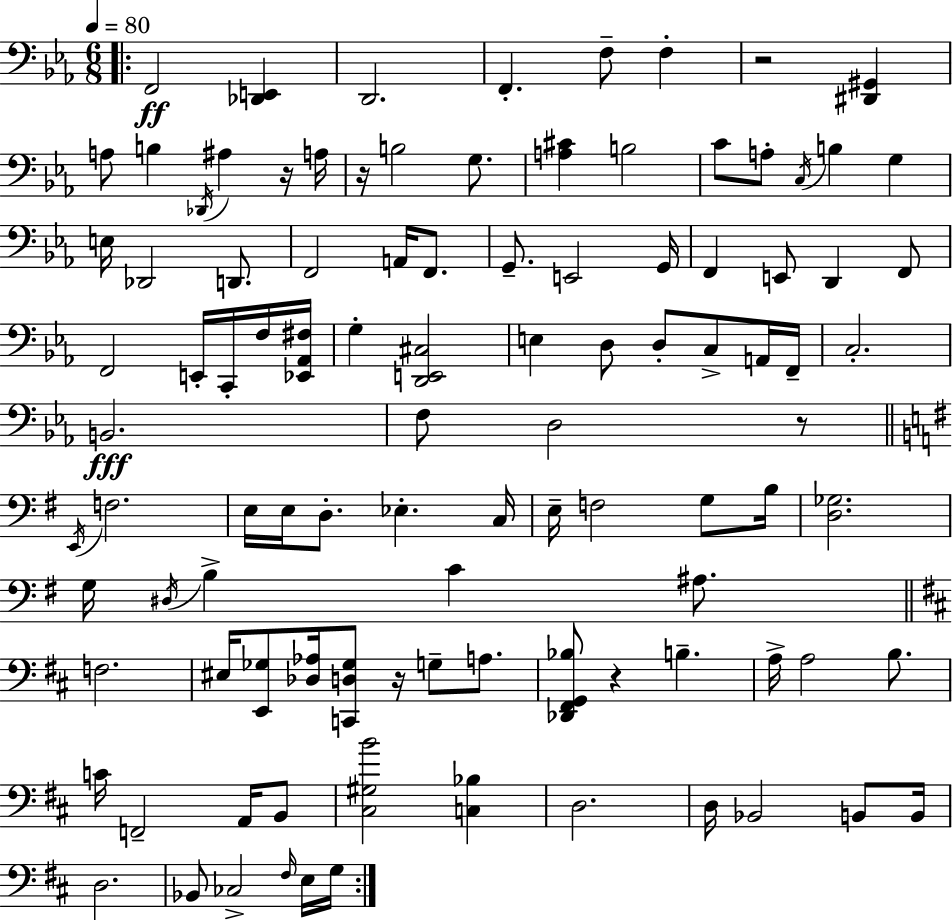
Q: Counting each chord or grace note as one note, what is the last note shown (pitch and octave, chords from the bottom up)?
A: G3